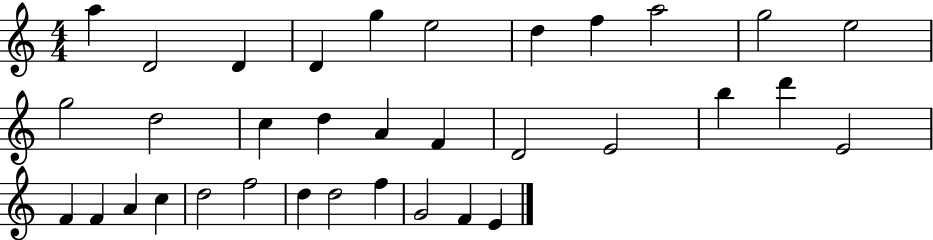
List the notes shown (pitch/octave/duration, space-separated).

A5/q D4/h D4/q D4/q G5/q E5/h D5/q F5/q A5/h G5/h E5/h G5/h D5/h C5/q D5/q A4/q F4/q D4/h E4/h B5/q D6/q E4/h F4/q F4/q A4/q C5/q D5/h F5/h D5/q D5/h F5/q G4/h F4/q E4/q